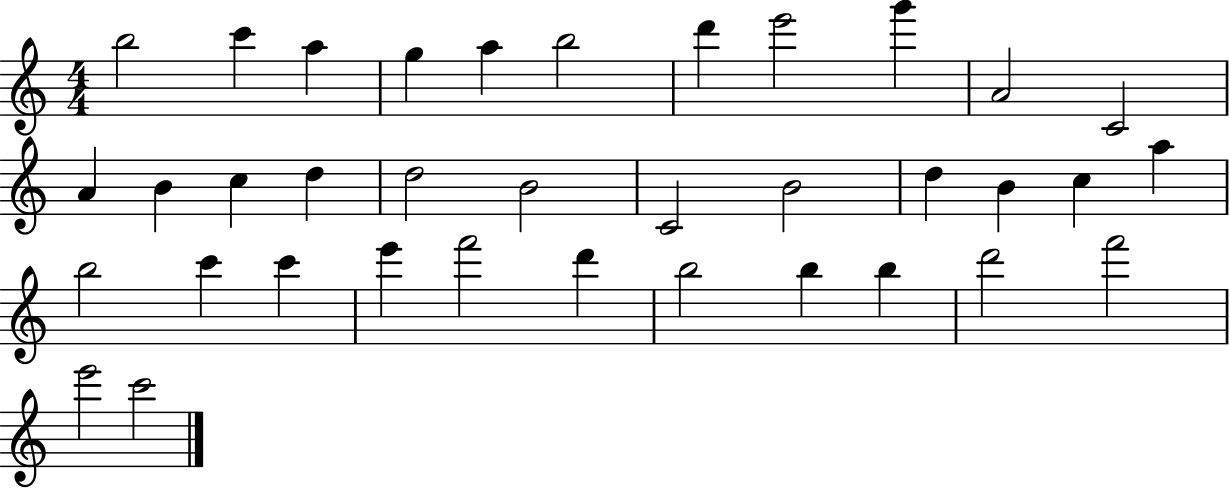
{
  \clef treble
  \numericTimeSignature
  \time 4/4
  \key c \major
  b''2 c'''4 a''4 | g''4 a''4 b''2 | d'''4 e'''2 g'''4 | a'2 c'2 | \break a'4 b'4 c''4 d''4 | d''2 b'2 | c'2 b'2 | d''4 b'4 c''4 a''4 | \break b''2 c'''4 c'''4 | e'''4 f'''2 d'''4 | b''2 b''4 b''4 | d'''2 f'''2 | \break e'''2 c'''2 | \bar "|."
}